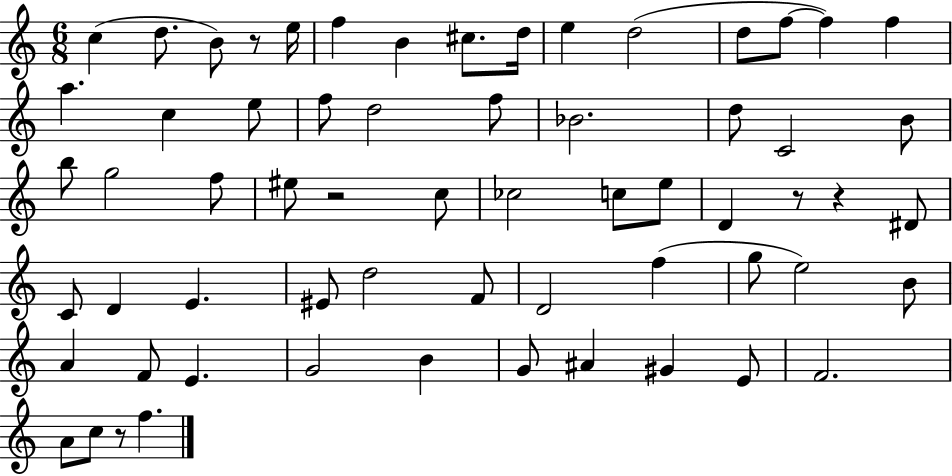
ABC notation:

X:1
T:
M:6/8
L:1/8
K:C
(c2 d3/2 B) z e/2 | f2 B2 ^c3/2 d/2 | e2 (d4 | d f- f2) f2 |
a3 c2 e | f d4 f | _B6 | d C4 B |
b g4 f | ^e z4 c | _c4 =c e | D2 z z2 ^D |
C D2 E3 | ^E d4 F | D4 (f2 | g e4) B |
A2 F E3 | G4 B2 | G ^A2 ^G2 E | F6 |
A c z f3 |]